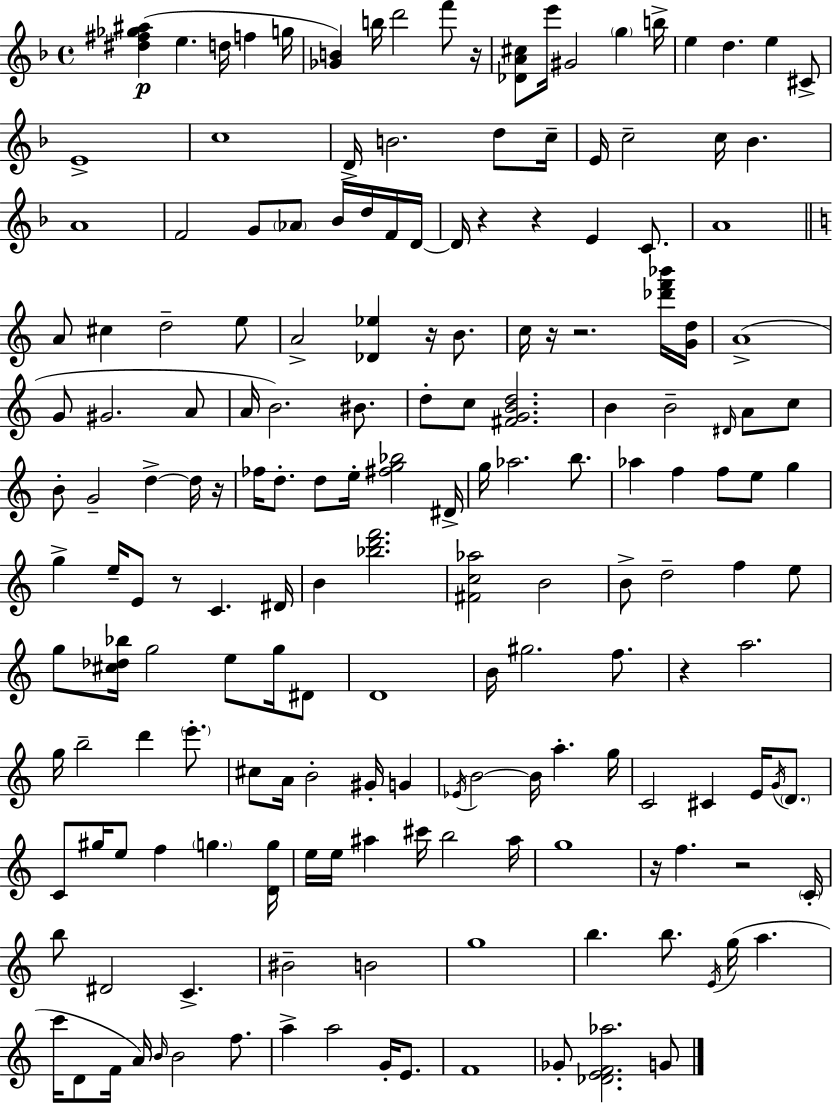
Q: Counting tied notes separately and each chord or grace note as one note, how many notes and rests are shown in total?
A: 178